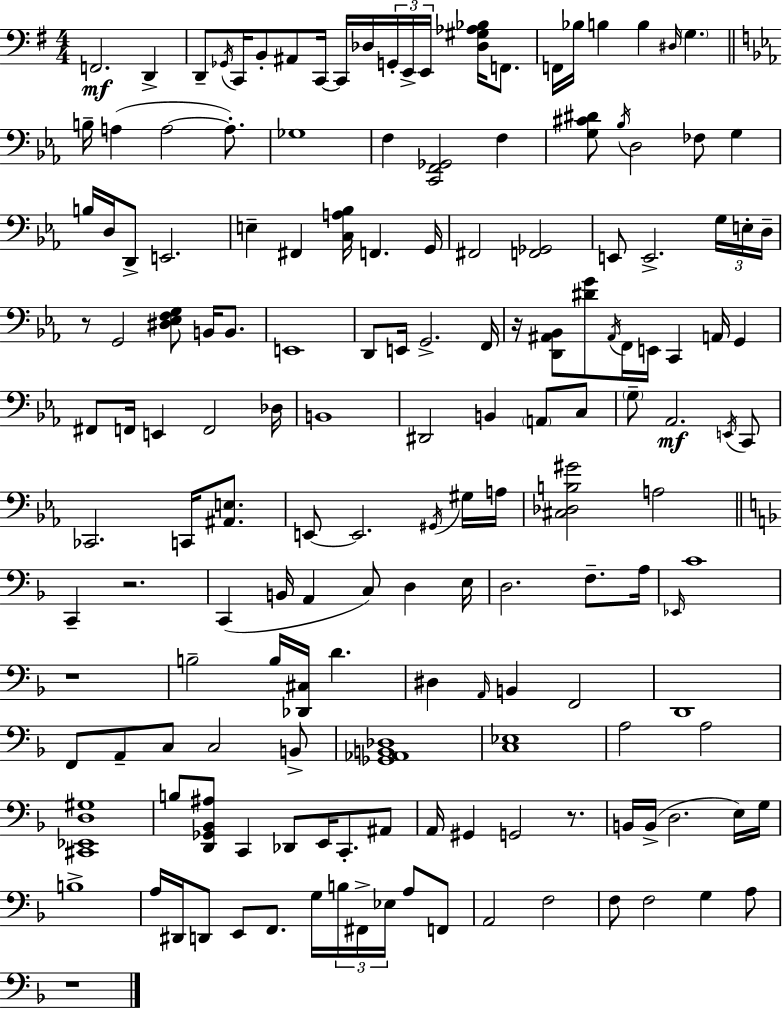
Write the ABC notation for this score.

X:1
T:
M:4/4
L:1/8
K:G clef=bass
!mf!=F,,6 !accent!D,,2 | !tenuto!D,, {/_G,,/2} C,,/2 .B,, ^A,, C,,/2- C,,/2 _D,/2 (3.=G,,/2 !accent!E,,/2 E,,/2 [_D,^G,_A,_B,]/2 =F,,3/2 | =F,,/2 _B,/2 =B,2 =B,2 {^D,/2} G,3 ||
K:Cm clef=bass
!tenuto!=B,/2 (=A,2 =A,4- .=A,3/2) | _G,8 | F,2 [C,,F,,_G,,]4 F,2 | [G,^C^D] {/B,/2} =D,4 _F, G,2 |
=B,/2 D,/2 !accent!D,, =E,,6 | !tenuto!=E,2 ^F,,2 [C,=A,B,]/2 =F,,3 G,,/2 | ^F,,4 [=F,,_G,,]4 | =E,, !accent!=E,,6 (3G,/2 .=E,/2 !tenuto!D,/2 |
z G,,4 [^D,E,F,G,] =B,,/2 =B,,3/2 | =E,,8 | D,, =E,,/2 !accent!G,,6 F,,/2 | z/2 [D,,^A,,B,,] [^DG] {/^A,,/2} F,,/2 =E,,/2 C,,2 =A,,/2 G,,2 |
^F,, =F,,/2 =E,,2 =F,,4 _D,/2 | =B,,8 | ^D,,4 =B,,2 =A,, C, | !tenuto!G, !mf!A,,6 {/=E,,/2} C,, |
_C,,6 =C,,/2 [^A,,=E,]3/2 | =E,,- =E,,6 {/^G,,/2} ^G,/2 =A,/2 | [^C,_D,=B,^G]4 =A,4 ||
K:Dm clef=bass
!tenuto!C,,2 z6 | (C,,2 =B,,/2 A,,2 C,) D,2 E,/2 | D,6 !tenuto!F,3/2 A,/2 | {_E,,/2} C8 |
z8 | !tenuto!=B,4 =B,/2 [_D,,^C,]/2 =D3 | ^D,2 {A,,/2} =B,,2 F,,4 | D,,8 |
F,, !tenuto!A,, C, C,4 !accent!=B,, | [_G,,_A,,=B,,_D,]8 | [C,_E,]8 | A,4 A,4 |
[^C,,_E,,D,^G,]8 | =B, [D,,_G,,_B,,^A,] C,,2 _D,, E,,/2 .C,,3/2 ^A,, | A,,/2 ^G,,2 =G,,4 z3/2 | =B,,/2 (!accent!=B,,/2 D,6 E,/2) G,/2 |
!accent!=B,8 | A,/2 ^D,,/2 =D,, E,, F,,3/2 G,/2 (3=B,/2 !accent!^F,,/2 _E,/2 A, =F,, | A,,4 F,4 | F, F,4 G,2 A, |
z8 |]